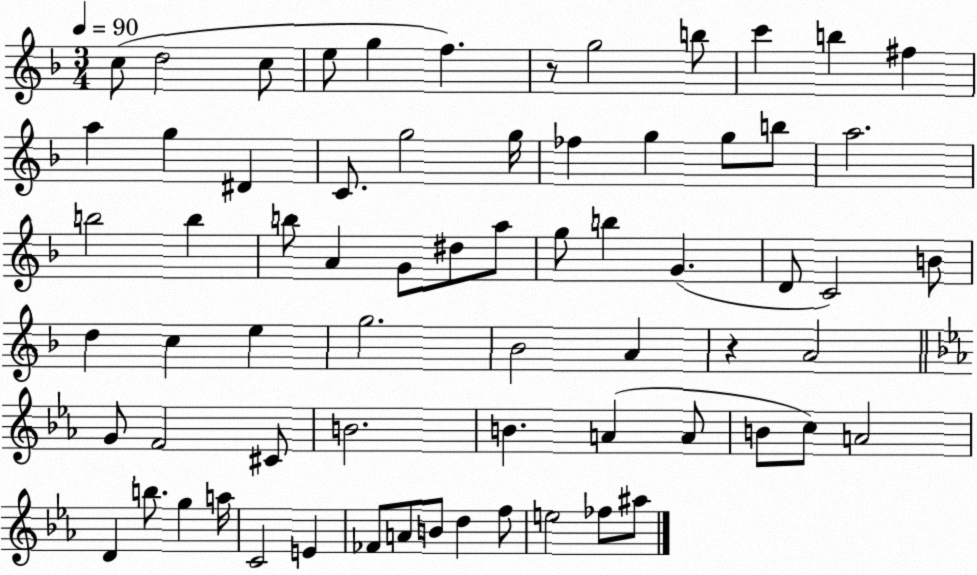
X:1
T:
M:3/4
L:1/8
Q:1/4=90
K:F
(c d4 c | e g2 f3) | z g4 =b | c'2 =b2 ^f2 |
a2 g2 ^D2 | C3/2 g4 g/2 | _f2 g2 g =b | a6 |
=b4 =b2 | =b A2 G ^d a | g =b2 (G3 | D C4) =B |
d2 c2 e2 | g6 | B4 A2 | z2 A4 ||
K:Eb
G F4 ^C | =B6 | =B3 (=A2 =A | =B c) =A4 |
D2 =b3/2 g2 =a/2 | C4 =E2 | _F =A =B d2 =f | =e4 _f ^a |]